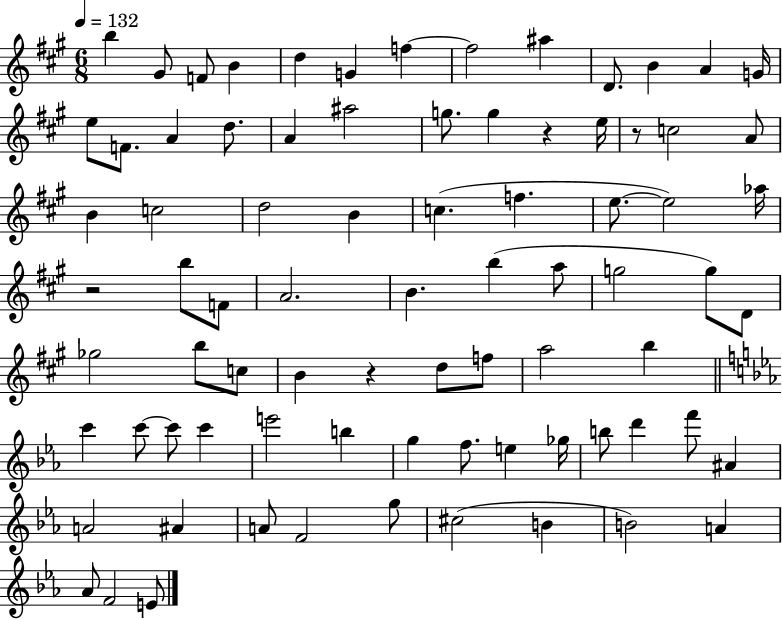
B5/q G#4/e F4/e B4/q D5/q G4/q F5/q F5/h A#5/q D4/e. B4/q A4/q G4/s E5/e F4/e. A4/q D5/e. A4/q A#5/h G5/e. G5/q R/q E5/s R/e C5/h A4/e B4/q C5/h D5/h B4/q C5/q. F5/q. E5/e. E5/h Ab5/s R/h B5/e F4/e A4/h. B4/q. B5/q A5/e G5/h G5/e D4/e Gb5/h B5/e C5/e B4/q R/q D5/e F5/e A5/h B5/q C6/q C6/e C6/e C6/q E6/h B5/q G5/q F5/e. E5/q Gb5/s B5/e D6/q F6/e A#4/q A4/h A#4/q A4/e F4/h G5/e C#5/h B4/q B4/h A4/q Ab4/e F4/h E4/e